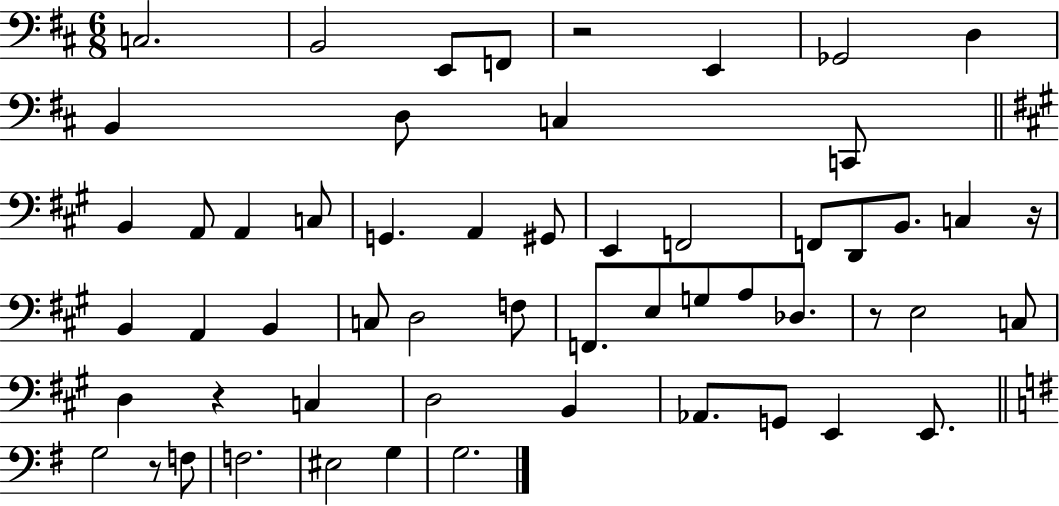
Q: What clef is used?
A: bass